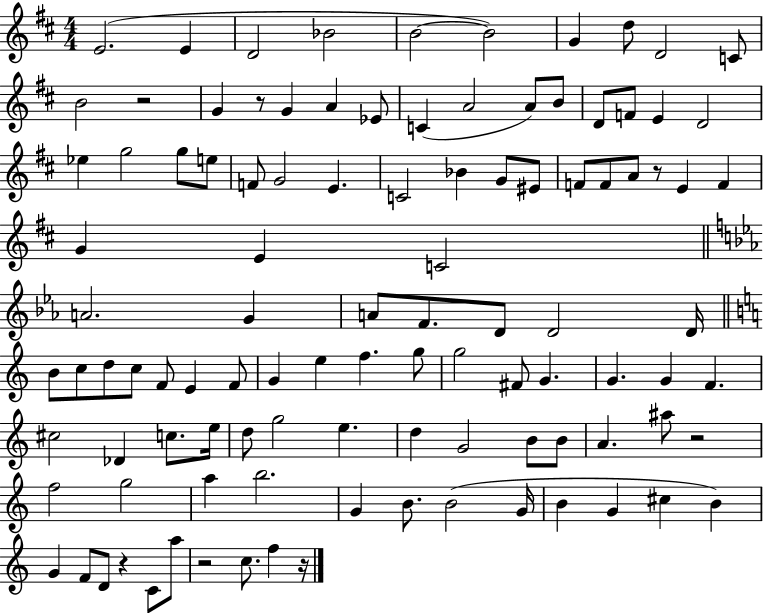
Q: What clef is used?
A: treble